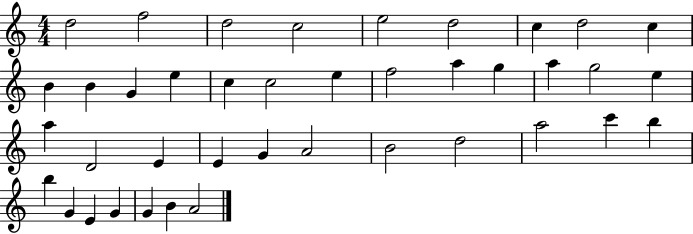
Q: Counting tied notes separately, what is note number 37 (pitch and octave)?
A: G4